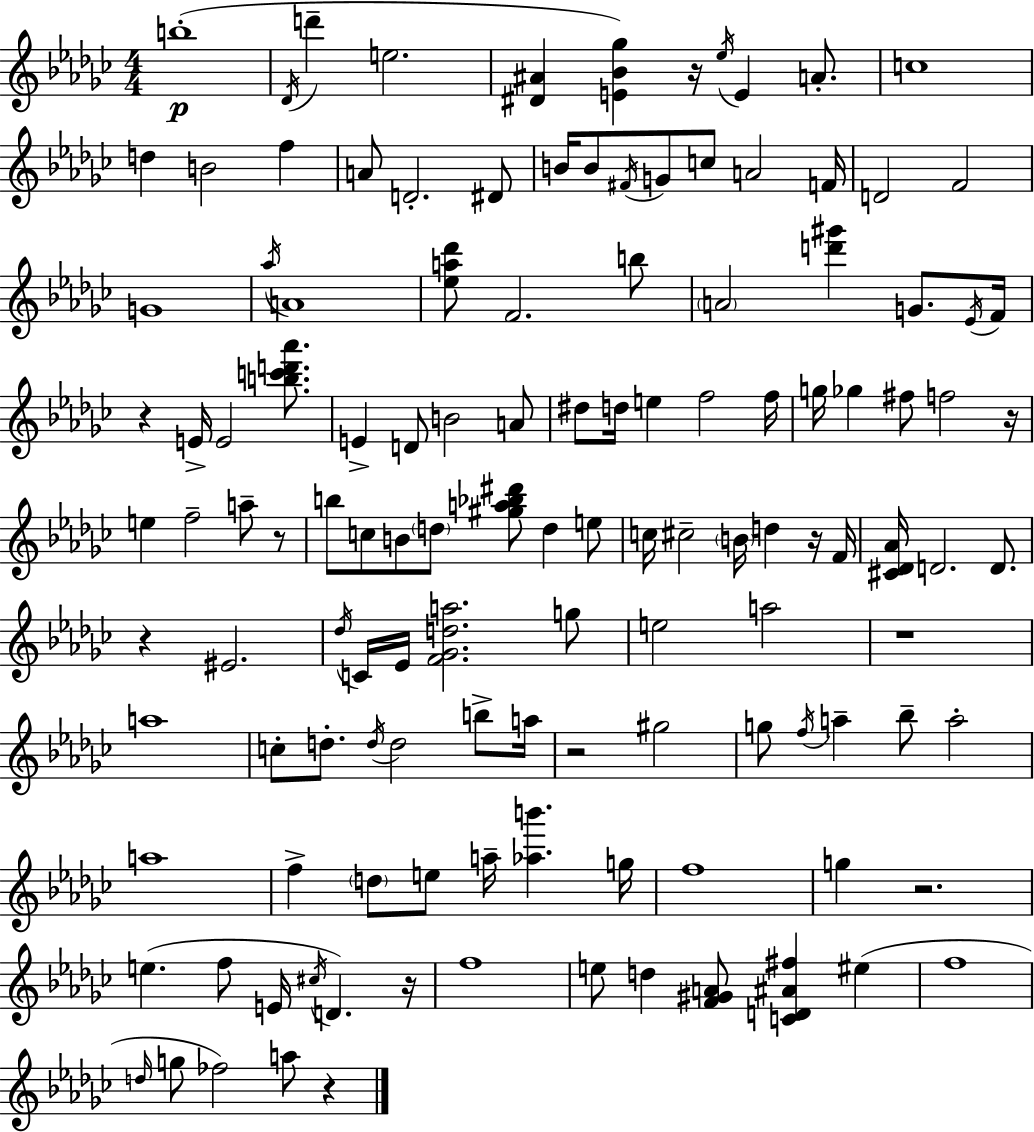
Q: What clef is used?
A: treble